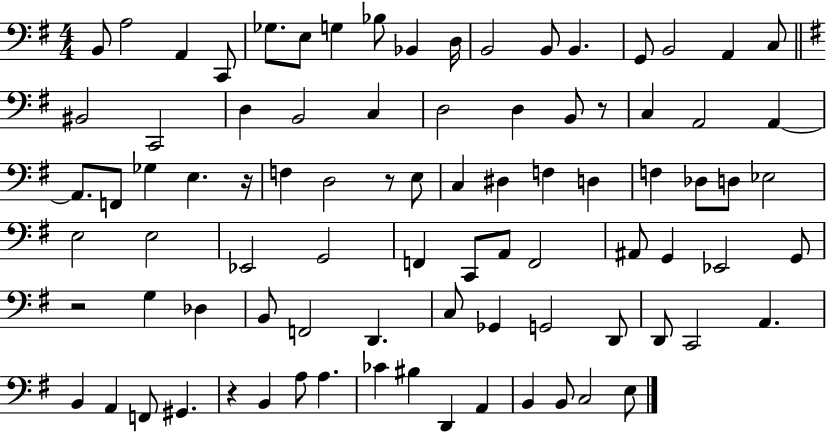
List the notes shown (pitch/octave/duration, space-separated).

B2/e A3/h A2/q C2/e Gb3/e. E3/e G3/q Bb3/e Bb2/q D3/s B2/h B2/e B2/q. G2/e B2/h A2/q C3/e B#2/h C2/h D3/q B2/h C3/q D3/h D3/q B2/e R/e C3/q A2/h A2/q A2/e. F2/e Gb3/q E3/q. R/s F3/q D3/h R/e E3/e C3/q D#3/q F3/q D3/q F3/q Db3/e D3/e Eb3/h E3/h E3/h Eb2/h G2/h F2/q C2/e A2/e F2/h A#2/e G2/q Eb2/h G2/e R/h G3/q Db3/q B2/e F2/h D2/q. C3/e Gb2/q G2/h D2/e D2/e C2/h A2/q. B2/q A2/q F2/e G#2/q. R/q B2/q A3/e A3/q. Cb4/q B#3/q D2/q A2/q B2/q B2/e C3/h E3/e